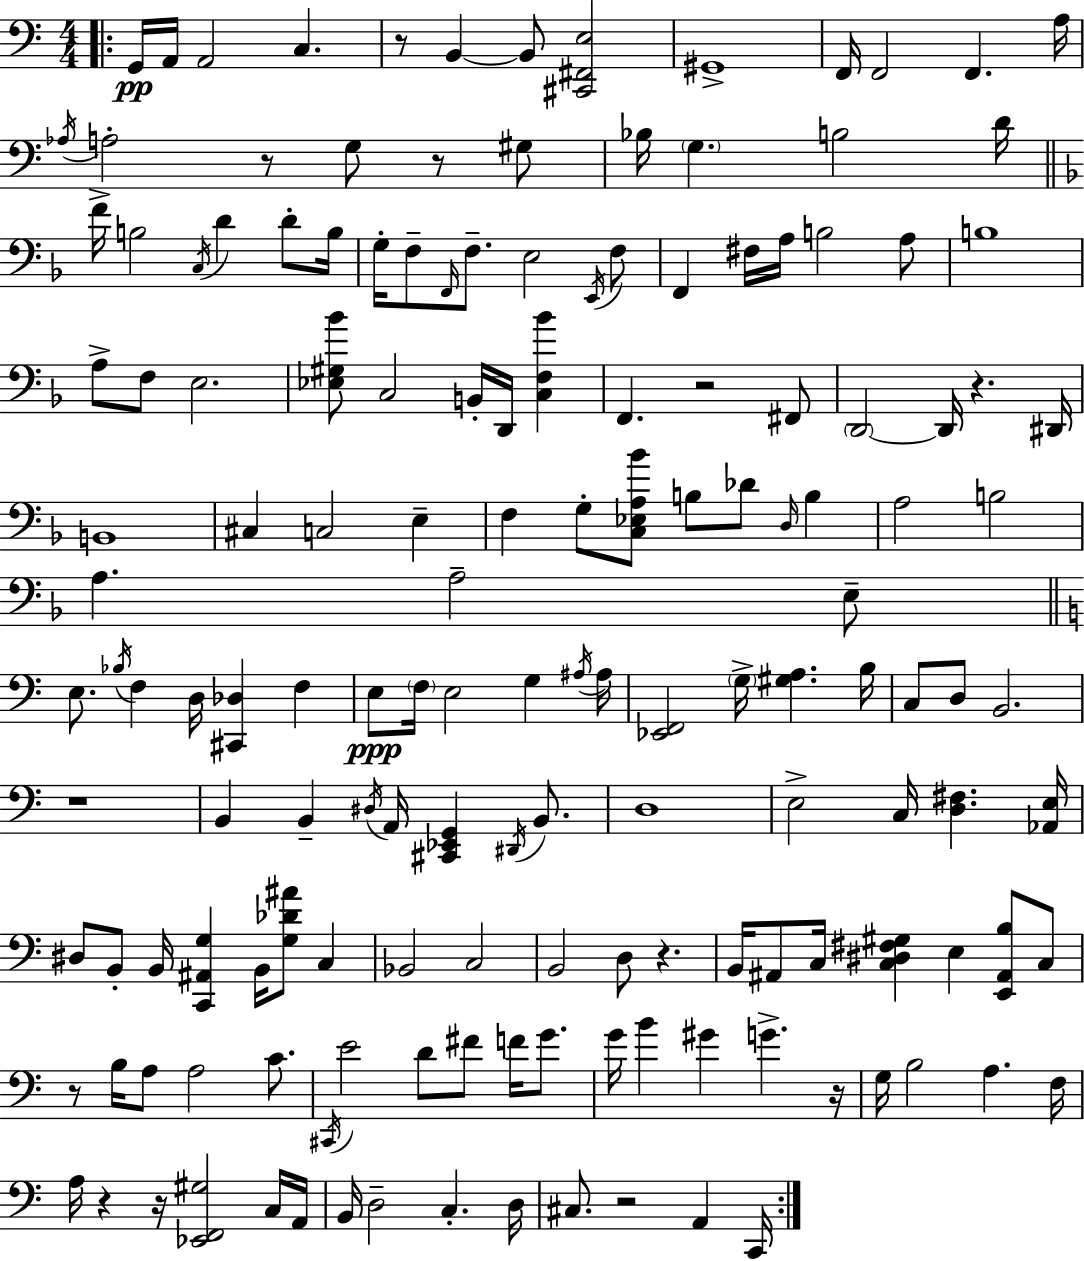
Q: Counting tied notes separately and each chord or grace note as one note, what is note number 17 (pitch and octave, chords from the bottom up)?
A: Bb3